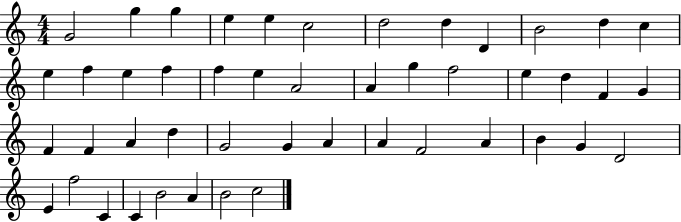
G4/h G5/q G5/q E5/q E5/q C5/h D5/h D5/q D4/q B4/h D5/q C5/q E5/q F5/q E5/q F5/q F5/q E5/q A4/h A4/q G5/q F5/h E5/q D5/q F4/q G4/q F4/q F4/q A4/q D5/q G4/h G4/q A4/q A4/q F4/h A4/q B4/q G4/q D4/h E4/q F5/h C4/q C4/q B4/h A4/q B4/h C5/h